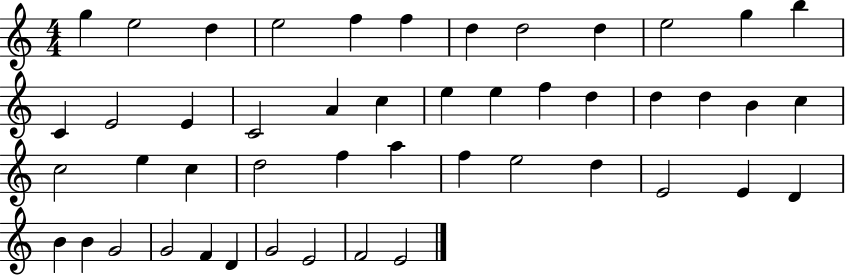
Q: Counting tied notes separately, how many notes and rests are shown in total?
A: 48